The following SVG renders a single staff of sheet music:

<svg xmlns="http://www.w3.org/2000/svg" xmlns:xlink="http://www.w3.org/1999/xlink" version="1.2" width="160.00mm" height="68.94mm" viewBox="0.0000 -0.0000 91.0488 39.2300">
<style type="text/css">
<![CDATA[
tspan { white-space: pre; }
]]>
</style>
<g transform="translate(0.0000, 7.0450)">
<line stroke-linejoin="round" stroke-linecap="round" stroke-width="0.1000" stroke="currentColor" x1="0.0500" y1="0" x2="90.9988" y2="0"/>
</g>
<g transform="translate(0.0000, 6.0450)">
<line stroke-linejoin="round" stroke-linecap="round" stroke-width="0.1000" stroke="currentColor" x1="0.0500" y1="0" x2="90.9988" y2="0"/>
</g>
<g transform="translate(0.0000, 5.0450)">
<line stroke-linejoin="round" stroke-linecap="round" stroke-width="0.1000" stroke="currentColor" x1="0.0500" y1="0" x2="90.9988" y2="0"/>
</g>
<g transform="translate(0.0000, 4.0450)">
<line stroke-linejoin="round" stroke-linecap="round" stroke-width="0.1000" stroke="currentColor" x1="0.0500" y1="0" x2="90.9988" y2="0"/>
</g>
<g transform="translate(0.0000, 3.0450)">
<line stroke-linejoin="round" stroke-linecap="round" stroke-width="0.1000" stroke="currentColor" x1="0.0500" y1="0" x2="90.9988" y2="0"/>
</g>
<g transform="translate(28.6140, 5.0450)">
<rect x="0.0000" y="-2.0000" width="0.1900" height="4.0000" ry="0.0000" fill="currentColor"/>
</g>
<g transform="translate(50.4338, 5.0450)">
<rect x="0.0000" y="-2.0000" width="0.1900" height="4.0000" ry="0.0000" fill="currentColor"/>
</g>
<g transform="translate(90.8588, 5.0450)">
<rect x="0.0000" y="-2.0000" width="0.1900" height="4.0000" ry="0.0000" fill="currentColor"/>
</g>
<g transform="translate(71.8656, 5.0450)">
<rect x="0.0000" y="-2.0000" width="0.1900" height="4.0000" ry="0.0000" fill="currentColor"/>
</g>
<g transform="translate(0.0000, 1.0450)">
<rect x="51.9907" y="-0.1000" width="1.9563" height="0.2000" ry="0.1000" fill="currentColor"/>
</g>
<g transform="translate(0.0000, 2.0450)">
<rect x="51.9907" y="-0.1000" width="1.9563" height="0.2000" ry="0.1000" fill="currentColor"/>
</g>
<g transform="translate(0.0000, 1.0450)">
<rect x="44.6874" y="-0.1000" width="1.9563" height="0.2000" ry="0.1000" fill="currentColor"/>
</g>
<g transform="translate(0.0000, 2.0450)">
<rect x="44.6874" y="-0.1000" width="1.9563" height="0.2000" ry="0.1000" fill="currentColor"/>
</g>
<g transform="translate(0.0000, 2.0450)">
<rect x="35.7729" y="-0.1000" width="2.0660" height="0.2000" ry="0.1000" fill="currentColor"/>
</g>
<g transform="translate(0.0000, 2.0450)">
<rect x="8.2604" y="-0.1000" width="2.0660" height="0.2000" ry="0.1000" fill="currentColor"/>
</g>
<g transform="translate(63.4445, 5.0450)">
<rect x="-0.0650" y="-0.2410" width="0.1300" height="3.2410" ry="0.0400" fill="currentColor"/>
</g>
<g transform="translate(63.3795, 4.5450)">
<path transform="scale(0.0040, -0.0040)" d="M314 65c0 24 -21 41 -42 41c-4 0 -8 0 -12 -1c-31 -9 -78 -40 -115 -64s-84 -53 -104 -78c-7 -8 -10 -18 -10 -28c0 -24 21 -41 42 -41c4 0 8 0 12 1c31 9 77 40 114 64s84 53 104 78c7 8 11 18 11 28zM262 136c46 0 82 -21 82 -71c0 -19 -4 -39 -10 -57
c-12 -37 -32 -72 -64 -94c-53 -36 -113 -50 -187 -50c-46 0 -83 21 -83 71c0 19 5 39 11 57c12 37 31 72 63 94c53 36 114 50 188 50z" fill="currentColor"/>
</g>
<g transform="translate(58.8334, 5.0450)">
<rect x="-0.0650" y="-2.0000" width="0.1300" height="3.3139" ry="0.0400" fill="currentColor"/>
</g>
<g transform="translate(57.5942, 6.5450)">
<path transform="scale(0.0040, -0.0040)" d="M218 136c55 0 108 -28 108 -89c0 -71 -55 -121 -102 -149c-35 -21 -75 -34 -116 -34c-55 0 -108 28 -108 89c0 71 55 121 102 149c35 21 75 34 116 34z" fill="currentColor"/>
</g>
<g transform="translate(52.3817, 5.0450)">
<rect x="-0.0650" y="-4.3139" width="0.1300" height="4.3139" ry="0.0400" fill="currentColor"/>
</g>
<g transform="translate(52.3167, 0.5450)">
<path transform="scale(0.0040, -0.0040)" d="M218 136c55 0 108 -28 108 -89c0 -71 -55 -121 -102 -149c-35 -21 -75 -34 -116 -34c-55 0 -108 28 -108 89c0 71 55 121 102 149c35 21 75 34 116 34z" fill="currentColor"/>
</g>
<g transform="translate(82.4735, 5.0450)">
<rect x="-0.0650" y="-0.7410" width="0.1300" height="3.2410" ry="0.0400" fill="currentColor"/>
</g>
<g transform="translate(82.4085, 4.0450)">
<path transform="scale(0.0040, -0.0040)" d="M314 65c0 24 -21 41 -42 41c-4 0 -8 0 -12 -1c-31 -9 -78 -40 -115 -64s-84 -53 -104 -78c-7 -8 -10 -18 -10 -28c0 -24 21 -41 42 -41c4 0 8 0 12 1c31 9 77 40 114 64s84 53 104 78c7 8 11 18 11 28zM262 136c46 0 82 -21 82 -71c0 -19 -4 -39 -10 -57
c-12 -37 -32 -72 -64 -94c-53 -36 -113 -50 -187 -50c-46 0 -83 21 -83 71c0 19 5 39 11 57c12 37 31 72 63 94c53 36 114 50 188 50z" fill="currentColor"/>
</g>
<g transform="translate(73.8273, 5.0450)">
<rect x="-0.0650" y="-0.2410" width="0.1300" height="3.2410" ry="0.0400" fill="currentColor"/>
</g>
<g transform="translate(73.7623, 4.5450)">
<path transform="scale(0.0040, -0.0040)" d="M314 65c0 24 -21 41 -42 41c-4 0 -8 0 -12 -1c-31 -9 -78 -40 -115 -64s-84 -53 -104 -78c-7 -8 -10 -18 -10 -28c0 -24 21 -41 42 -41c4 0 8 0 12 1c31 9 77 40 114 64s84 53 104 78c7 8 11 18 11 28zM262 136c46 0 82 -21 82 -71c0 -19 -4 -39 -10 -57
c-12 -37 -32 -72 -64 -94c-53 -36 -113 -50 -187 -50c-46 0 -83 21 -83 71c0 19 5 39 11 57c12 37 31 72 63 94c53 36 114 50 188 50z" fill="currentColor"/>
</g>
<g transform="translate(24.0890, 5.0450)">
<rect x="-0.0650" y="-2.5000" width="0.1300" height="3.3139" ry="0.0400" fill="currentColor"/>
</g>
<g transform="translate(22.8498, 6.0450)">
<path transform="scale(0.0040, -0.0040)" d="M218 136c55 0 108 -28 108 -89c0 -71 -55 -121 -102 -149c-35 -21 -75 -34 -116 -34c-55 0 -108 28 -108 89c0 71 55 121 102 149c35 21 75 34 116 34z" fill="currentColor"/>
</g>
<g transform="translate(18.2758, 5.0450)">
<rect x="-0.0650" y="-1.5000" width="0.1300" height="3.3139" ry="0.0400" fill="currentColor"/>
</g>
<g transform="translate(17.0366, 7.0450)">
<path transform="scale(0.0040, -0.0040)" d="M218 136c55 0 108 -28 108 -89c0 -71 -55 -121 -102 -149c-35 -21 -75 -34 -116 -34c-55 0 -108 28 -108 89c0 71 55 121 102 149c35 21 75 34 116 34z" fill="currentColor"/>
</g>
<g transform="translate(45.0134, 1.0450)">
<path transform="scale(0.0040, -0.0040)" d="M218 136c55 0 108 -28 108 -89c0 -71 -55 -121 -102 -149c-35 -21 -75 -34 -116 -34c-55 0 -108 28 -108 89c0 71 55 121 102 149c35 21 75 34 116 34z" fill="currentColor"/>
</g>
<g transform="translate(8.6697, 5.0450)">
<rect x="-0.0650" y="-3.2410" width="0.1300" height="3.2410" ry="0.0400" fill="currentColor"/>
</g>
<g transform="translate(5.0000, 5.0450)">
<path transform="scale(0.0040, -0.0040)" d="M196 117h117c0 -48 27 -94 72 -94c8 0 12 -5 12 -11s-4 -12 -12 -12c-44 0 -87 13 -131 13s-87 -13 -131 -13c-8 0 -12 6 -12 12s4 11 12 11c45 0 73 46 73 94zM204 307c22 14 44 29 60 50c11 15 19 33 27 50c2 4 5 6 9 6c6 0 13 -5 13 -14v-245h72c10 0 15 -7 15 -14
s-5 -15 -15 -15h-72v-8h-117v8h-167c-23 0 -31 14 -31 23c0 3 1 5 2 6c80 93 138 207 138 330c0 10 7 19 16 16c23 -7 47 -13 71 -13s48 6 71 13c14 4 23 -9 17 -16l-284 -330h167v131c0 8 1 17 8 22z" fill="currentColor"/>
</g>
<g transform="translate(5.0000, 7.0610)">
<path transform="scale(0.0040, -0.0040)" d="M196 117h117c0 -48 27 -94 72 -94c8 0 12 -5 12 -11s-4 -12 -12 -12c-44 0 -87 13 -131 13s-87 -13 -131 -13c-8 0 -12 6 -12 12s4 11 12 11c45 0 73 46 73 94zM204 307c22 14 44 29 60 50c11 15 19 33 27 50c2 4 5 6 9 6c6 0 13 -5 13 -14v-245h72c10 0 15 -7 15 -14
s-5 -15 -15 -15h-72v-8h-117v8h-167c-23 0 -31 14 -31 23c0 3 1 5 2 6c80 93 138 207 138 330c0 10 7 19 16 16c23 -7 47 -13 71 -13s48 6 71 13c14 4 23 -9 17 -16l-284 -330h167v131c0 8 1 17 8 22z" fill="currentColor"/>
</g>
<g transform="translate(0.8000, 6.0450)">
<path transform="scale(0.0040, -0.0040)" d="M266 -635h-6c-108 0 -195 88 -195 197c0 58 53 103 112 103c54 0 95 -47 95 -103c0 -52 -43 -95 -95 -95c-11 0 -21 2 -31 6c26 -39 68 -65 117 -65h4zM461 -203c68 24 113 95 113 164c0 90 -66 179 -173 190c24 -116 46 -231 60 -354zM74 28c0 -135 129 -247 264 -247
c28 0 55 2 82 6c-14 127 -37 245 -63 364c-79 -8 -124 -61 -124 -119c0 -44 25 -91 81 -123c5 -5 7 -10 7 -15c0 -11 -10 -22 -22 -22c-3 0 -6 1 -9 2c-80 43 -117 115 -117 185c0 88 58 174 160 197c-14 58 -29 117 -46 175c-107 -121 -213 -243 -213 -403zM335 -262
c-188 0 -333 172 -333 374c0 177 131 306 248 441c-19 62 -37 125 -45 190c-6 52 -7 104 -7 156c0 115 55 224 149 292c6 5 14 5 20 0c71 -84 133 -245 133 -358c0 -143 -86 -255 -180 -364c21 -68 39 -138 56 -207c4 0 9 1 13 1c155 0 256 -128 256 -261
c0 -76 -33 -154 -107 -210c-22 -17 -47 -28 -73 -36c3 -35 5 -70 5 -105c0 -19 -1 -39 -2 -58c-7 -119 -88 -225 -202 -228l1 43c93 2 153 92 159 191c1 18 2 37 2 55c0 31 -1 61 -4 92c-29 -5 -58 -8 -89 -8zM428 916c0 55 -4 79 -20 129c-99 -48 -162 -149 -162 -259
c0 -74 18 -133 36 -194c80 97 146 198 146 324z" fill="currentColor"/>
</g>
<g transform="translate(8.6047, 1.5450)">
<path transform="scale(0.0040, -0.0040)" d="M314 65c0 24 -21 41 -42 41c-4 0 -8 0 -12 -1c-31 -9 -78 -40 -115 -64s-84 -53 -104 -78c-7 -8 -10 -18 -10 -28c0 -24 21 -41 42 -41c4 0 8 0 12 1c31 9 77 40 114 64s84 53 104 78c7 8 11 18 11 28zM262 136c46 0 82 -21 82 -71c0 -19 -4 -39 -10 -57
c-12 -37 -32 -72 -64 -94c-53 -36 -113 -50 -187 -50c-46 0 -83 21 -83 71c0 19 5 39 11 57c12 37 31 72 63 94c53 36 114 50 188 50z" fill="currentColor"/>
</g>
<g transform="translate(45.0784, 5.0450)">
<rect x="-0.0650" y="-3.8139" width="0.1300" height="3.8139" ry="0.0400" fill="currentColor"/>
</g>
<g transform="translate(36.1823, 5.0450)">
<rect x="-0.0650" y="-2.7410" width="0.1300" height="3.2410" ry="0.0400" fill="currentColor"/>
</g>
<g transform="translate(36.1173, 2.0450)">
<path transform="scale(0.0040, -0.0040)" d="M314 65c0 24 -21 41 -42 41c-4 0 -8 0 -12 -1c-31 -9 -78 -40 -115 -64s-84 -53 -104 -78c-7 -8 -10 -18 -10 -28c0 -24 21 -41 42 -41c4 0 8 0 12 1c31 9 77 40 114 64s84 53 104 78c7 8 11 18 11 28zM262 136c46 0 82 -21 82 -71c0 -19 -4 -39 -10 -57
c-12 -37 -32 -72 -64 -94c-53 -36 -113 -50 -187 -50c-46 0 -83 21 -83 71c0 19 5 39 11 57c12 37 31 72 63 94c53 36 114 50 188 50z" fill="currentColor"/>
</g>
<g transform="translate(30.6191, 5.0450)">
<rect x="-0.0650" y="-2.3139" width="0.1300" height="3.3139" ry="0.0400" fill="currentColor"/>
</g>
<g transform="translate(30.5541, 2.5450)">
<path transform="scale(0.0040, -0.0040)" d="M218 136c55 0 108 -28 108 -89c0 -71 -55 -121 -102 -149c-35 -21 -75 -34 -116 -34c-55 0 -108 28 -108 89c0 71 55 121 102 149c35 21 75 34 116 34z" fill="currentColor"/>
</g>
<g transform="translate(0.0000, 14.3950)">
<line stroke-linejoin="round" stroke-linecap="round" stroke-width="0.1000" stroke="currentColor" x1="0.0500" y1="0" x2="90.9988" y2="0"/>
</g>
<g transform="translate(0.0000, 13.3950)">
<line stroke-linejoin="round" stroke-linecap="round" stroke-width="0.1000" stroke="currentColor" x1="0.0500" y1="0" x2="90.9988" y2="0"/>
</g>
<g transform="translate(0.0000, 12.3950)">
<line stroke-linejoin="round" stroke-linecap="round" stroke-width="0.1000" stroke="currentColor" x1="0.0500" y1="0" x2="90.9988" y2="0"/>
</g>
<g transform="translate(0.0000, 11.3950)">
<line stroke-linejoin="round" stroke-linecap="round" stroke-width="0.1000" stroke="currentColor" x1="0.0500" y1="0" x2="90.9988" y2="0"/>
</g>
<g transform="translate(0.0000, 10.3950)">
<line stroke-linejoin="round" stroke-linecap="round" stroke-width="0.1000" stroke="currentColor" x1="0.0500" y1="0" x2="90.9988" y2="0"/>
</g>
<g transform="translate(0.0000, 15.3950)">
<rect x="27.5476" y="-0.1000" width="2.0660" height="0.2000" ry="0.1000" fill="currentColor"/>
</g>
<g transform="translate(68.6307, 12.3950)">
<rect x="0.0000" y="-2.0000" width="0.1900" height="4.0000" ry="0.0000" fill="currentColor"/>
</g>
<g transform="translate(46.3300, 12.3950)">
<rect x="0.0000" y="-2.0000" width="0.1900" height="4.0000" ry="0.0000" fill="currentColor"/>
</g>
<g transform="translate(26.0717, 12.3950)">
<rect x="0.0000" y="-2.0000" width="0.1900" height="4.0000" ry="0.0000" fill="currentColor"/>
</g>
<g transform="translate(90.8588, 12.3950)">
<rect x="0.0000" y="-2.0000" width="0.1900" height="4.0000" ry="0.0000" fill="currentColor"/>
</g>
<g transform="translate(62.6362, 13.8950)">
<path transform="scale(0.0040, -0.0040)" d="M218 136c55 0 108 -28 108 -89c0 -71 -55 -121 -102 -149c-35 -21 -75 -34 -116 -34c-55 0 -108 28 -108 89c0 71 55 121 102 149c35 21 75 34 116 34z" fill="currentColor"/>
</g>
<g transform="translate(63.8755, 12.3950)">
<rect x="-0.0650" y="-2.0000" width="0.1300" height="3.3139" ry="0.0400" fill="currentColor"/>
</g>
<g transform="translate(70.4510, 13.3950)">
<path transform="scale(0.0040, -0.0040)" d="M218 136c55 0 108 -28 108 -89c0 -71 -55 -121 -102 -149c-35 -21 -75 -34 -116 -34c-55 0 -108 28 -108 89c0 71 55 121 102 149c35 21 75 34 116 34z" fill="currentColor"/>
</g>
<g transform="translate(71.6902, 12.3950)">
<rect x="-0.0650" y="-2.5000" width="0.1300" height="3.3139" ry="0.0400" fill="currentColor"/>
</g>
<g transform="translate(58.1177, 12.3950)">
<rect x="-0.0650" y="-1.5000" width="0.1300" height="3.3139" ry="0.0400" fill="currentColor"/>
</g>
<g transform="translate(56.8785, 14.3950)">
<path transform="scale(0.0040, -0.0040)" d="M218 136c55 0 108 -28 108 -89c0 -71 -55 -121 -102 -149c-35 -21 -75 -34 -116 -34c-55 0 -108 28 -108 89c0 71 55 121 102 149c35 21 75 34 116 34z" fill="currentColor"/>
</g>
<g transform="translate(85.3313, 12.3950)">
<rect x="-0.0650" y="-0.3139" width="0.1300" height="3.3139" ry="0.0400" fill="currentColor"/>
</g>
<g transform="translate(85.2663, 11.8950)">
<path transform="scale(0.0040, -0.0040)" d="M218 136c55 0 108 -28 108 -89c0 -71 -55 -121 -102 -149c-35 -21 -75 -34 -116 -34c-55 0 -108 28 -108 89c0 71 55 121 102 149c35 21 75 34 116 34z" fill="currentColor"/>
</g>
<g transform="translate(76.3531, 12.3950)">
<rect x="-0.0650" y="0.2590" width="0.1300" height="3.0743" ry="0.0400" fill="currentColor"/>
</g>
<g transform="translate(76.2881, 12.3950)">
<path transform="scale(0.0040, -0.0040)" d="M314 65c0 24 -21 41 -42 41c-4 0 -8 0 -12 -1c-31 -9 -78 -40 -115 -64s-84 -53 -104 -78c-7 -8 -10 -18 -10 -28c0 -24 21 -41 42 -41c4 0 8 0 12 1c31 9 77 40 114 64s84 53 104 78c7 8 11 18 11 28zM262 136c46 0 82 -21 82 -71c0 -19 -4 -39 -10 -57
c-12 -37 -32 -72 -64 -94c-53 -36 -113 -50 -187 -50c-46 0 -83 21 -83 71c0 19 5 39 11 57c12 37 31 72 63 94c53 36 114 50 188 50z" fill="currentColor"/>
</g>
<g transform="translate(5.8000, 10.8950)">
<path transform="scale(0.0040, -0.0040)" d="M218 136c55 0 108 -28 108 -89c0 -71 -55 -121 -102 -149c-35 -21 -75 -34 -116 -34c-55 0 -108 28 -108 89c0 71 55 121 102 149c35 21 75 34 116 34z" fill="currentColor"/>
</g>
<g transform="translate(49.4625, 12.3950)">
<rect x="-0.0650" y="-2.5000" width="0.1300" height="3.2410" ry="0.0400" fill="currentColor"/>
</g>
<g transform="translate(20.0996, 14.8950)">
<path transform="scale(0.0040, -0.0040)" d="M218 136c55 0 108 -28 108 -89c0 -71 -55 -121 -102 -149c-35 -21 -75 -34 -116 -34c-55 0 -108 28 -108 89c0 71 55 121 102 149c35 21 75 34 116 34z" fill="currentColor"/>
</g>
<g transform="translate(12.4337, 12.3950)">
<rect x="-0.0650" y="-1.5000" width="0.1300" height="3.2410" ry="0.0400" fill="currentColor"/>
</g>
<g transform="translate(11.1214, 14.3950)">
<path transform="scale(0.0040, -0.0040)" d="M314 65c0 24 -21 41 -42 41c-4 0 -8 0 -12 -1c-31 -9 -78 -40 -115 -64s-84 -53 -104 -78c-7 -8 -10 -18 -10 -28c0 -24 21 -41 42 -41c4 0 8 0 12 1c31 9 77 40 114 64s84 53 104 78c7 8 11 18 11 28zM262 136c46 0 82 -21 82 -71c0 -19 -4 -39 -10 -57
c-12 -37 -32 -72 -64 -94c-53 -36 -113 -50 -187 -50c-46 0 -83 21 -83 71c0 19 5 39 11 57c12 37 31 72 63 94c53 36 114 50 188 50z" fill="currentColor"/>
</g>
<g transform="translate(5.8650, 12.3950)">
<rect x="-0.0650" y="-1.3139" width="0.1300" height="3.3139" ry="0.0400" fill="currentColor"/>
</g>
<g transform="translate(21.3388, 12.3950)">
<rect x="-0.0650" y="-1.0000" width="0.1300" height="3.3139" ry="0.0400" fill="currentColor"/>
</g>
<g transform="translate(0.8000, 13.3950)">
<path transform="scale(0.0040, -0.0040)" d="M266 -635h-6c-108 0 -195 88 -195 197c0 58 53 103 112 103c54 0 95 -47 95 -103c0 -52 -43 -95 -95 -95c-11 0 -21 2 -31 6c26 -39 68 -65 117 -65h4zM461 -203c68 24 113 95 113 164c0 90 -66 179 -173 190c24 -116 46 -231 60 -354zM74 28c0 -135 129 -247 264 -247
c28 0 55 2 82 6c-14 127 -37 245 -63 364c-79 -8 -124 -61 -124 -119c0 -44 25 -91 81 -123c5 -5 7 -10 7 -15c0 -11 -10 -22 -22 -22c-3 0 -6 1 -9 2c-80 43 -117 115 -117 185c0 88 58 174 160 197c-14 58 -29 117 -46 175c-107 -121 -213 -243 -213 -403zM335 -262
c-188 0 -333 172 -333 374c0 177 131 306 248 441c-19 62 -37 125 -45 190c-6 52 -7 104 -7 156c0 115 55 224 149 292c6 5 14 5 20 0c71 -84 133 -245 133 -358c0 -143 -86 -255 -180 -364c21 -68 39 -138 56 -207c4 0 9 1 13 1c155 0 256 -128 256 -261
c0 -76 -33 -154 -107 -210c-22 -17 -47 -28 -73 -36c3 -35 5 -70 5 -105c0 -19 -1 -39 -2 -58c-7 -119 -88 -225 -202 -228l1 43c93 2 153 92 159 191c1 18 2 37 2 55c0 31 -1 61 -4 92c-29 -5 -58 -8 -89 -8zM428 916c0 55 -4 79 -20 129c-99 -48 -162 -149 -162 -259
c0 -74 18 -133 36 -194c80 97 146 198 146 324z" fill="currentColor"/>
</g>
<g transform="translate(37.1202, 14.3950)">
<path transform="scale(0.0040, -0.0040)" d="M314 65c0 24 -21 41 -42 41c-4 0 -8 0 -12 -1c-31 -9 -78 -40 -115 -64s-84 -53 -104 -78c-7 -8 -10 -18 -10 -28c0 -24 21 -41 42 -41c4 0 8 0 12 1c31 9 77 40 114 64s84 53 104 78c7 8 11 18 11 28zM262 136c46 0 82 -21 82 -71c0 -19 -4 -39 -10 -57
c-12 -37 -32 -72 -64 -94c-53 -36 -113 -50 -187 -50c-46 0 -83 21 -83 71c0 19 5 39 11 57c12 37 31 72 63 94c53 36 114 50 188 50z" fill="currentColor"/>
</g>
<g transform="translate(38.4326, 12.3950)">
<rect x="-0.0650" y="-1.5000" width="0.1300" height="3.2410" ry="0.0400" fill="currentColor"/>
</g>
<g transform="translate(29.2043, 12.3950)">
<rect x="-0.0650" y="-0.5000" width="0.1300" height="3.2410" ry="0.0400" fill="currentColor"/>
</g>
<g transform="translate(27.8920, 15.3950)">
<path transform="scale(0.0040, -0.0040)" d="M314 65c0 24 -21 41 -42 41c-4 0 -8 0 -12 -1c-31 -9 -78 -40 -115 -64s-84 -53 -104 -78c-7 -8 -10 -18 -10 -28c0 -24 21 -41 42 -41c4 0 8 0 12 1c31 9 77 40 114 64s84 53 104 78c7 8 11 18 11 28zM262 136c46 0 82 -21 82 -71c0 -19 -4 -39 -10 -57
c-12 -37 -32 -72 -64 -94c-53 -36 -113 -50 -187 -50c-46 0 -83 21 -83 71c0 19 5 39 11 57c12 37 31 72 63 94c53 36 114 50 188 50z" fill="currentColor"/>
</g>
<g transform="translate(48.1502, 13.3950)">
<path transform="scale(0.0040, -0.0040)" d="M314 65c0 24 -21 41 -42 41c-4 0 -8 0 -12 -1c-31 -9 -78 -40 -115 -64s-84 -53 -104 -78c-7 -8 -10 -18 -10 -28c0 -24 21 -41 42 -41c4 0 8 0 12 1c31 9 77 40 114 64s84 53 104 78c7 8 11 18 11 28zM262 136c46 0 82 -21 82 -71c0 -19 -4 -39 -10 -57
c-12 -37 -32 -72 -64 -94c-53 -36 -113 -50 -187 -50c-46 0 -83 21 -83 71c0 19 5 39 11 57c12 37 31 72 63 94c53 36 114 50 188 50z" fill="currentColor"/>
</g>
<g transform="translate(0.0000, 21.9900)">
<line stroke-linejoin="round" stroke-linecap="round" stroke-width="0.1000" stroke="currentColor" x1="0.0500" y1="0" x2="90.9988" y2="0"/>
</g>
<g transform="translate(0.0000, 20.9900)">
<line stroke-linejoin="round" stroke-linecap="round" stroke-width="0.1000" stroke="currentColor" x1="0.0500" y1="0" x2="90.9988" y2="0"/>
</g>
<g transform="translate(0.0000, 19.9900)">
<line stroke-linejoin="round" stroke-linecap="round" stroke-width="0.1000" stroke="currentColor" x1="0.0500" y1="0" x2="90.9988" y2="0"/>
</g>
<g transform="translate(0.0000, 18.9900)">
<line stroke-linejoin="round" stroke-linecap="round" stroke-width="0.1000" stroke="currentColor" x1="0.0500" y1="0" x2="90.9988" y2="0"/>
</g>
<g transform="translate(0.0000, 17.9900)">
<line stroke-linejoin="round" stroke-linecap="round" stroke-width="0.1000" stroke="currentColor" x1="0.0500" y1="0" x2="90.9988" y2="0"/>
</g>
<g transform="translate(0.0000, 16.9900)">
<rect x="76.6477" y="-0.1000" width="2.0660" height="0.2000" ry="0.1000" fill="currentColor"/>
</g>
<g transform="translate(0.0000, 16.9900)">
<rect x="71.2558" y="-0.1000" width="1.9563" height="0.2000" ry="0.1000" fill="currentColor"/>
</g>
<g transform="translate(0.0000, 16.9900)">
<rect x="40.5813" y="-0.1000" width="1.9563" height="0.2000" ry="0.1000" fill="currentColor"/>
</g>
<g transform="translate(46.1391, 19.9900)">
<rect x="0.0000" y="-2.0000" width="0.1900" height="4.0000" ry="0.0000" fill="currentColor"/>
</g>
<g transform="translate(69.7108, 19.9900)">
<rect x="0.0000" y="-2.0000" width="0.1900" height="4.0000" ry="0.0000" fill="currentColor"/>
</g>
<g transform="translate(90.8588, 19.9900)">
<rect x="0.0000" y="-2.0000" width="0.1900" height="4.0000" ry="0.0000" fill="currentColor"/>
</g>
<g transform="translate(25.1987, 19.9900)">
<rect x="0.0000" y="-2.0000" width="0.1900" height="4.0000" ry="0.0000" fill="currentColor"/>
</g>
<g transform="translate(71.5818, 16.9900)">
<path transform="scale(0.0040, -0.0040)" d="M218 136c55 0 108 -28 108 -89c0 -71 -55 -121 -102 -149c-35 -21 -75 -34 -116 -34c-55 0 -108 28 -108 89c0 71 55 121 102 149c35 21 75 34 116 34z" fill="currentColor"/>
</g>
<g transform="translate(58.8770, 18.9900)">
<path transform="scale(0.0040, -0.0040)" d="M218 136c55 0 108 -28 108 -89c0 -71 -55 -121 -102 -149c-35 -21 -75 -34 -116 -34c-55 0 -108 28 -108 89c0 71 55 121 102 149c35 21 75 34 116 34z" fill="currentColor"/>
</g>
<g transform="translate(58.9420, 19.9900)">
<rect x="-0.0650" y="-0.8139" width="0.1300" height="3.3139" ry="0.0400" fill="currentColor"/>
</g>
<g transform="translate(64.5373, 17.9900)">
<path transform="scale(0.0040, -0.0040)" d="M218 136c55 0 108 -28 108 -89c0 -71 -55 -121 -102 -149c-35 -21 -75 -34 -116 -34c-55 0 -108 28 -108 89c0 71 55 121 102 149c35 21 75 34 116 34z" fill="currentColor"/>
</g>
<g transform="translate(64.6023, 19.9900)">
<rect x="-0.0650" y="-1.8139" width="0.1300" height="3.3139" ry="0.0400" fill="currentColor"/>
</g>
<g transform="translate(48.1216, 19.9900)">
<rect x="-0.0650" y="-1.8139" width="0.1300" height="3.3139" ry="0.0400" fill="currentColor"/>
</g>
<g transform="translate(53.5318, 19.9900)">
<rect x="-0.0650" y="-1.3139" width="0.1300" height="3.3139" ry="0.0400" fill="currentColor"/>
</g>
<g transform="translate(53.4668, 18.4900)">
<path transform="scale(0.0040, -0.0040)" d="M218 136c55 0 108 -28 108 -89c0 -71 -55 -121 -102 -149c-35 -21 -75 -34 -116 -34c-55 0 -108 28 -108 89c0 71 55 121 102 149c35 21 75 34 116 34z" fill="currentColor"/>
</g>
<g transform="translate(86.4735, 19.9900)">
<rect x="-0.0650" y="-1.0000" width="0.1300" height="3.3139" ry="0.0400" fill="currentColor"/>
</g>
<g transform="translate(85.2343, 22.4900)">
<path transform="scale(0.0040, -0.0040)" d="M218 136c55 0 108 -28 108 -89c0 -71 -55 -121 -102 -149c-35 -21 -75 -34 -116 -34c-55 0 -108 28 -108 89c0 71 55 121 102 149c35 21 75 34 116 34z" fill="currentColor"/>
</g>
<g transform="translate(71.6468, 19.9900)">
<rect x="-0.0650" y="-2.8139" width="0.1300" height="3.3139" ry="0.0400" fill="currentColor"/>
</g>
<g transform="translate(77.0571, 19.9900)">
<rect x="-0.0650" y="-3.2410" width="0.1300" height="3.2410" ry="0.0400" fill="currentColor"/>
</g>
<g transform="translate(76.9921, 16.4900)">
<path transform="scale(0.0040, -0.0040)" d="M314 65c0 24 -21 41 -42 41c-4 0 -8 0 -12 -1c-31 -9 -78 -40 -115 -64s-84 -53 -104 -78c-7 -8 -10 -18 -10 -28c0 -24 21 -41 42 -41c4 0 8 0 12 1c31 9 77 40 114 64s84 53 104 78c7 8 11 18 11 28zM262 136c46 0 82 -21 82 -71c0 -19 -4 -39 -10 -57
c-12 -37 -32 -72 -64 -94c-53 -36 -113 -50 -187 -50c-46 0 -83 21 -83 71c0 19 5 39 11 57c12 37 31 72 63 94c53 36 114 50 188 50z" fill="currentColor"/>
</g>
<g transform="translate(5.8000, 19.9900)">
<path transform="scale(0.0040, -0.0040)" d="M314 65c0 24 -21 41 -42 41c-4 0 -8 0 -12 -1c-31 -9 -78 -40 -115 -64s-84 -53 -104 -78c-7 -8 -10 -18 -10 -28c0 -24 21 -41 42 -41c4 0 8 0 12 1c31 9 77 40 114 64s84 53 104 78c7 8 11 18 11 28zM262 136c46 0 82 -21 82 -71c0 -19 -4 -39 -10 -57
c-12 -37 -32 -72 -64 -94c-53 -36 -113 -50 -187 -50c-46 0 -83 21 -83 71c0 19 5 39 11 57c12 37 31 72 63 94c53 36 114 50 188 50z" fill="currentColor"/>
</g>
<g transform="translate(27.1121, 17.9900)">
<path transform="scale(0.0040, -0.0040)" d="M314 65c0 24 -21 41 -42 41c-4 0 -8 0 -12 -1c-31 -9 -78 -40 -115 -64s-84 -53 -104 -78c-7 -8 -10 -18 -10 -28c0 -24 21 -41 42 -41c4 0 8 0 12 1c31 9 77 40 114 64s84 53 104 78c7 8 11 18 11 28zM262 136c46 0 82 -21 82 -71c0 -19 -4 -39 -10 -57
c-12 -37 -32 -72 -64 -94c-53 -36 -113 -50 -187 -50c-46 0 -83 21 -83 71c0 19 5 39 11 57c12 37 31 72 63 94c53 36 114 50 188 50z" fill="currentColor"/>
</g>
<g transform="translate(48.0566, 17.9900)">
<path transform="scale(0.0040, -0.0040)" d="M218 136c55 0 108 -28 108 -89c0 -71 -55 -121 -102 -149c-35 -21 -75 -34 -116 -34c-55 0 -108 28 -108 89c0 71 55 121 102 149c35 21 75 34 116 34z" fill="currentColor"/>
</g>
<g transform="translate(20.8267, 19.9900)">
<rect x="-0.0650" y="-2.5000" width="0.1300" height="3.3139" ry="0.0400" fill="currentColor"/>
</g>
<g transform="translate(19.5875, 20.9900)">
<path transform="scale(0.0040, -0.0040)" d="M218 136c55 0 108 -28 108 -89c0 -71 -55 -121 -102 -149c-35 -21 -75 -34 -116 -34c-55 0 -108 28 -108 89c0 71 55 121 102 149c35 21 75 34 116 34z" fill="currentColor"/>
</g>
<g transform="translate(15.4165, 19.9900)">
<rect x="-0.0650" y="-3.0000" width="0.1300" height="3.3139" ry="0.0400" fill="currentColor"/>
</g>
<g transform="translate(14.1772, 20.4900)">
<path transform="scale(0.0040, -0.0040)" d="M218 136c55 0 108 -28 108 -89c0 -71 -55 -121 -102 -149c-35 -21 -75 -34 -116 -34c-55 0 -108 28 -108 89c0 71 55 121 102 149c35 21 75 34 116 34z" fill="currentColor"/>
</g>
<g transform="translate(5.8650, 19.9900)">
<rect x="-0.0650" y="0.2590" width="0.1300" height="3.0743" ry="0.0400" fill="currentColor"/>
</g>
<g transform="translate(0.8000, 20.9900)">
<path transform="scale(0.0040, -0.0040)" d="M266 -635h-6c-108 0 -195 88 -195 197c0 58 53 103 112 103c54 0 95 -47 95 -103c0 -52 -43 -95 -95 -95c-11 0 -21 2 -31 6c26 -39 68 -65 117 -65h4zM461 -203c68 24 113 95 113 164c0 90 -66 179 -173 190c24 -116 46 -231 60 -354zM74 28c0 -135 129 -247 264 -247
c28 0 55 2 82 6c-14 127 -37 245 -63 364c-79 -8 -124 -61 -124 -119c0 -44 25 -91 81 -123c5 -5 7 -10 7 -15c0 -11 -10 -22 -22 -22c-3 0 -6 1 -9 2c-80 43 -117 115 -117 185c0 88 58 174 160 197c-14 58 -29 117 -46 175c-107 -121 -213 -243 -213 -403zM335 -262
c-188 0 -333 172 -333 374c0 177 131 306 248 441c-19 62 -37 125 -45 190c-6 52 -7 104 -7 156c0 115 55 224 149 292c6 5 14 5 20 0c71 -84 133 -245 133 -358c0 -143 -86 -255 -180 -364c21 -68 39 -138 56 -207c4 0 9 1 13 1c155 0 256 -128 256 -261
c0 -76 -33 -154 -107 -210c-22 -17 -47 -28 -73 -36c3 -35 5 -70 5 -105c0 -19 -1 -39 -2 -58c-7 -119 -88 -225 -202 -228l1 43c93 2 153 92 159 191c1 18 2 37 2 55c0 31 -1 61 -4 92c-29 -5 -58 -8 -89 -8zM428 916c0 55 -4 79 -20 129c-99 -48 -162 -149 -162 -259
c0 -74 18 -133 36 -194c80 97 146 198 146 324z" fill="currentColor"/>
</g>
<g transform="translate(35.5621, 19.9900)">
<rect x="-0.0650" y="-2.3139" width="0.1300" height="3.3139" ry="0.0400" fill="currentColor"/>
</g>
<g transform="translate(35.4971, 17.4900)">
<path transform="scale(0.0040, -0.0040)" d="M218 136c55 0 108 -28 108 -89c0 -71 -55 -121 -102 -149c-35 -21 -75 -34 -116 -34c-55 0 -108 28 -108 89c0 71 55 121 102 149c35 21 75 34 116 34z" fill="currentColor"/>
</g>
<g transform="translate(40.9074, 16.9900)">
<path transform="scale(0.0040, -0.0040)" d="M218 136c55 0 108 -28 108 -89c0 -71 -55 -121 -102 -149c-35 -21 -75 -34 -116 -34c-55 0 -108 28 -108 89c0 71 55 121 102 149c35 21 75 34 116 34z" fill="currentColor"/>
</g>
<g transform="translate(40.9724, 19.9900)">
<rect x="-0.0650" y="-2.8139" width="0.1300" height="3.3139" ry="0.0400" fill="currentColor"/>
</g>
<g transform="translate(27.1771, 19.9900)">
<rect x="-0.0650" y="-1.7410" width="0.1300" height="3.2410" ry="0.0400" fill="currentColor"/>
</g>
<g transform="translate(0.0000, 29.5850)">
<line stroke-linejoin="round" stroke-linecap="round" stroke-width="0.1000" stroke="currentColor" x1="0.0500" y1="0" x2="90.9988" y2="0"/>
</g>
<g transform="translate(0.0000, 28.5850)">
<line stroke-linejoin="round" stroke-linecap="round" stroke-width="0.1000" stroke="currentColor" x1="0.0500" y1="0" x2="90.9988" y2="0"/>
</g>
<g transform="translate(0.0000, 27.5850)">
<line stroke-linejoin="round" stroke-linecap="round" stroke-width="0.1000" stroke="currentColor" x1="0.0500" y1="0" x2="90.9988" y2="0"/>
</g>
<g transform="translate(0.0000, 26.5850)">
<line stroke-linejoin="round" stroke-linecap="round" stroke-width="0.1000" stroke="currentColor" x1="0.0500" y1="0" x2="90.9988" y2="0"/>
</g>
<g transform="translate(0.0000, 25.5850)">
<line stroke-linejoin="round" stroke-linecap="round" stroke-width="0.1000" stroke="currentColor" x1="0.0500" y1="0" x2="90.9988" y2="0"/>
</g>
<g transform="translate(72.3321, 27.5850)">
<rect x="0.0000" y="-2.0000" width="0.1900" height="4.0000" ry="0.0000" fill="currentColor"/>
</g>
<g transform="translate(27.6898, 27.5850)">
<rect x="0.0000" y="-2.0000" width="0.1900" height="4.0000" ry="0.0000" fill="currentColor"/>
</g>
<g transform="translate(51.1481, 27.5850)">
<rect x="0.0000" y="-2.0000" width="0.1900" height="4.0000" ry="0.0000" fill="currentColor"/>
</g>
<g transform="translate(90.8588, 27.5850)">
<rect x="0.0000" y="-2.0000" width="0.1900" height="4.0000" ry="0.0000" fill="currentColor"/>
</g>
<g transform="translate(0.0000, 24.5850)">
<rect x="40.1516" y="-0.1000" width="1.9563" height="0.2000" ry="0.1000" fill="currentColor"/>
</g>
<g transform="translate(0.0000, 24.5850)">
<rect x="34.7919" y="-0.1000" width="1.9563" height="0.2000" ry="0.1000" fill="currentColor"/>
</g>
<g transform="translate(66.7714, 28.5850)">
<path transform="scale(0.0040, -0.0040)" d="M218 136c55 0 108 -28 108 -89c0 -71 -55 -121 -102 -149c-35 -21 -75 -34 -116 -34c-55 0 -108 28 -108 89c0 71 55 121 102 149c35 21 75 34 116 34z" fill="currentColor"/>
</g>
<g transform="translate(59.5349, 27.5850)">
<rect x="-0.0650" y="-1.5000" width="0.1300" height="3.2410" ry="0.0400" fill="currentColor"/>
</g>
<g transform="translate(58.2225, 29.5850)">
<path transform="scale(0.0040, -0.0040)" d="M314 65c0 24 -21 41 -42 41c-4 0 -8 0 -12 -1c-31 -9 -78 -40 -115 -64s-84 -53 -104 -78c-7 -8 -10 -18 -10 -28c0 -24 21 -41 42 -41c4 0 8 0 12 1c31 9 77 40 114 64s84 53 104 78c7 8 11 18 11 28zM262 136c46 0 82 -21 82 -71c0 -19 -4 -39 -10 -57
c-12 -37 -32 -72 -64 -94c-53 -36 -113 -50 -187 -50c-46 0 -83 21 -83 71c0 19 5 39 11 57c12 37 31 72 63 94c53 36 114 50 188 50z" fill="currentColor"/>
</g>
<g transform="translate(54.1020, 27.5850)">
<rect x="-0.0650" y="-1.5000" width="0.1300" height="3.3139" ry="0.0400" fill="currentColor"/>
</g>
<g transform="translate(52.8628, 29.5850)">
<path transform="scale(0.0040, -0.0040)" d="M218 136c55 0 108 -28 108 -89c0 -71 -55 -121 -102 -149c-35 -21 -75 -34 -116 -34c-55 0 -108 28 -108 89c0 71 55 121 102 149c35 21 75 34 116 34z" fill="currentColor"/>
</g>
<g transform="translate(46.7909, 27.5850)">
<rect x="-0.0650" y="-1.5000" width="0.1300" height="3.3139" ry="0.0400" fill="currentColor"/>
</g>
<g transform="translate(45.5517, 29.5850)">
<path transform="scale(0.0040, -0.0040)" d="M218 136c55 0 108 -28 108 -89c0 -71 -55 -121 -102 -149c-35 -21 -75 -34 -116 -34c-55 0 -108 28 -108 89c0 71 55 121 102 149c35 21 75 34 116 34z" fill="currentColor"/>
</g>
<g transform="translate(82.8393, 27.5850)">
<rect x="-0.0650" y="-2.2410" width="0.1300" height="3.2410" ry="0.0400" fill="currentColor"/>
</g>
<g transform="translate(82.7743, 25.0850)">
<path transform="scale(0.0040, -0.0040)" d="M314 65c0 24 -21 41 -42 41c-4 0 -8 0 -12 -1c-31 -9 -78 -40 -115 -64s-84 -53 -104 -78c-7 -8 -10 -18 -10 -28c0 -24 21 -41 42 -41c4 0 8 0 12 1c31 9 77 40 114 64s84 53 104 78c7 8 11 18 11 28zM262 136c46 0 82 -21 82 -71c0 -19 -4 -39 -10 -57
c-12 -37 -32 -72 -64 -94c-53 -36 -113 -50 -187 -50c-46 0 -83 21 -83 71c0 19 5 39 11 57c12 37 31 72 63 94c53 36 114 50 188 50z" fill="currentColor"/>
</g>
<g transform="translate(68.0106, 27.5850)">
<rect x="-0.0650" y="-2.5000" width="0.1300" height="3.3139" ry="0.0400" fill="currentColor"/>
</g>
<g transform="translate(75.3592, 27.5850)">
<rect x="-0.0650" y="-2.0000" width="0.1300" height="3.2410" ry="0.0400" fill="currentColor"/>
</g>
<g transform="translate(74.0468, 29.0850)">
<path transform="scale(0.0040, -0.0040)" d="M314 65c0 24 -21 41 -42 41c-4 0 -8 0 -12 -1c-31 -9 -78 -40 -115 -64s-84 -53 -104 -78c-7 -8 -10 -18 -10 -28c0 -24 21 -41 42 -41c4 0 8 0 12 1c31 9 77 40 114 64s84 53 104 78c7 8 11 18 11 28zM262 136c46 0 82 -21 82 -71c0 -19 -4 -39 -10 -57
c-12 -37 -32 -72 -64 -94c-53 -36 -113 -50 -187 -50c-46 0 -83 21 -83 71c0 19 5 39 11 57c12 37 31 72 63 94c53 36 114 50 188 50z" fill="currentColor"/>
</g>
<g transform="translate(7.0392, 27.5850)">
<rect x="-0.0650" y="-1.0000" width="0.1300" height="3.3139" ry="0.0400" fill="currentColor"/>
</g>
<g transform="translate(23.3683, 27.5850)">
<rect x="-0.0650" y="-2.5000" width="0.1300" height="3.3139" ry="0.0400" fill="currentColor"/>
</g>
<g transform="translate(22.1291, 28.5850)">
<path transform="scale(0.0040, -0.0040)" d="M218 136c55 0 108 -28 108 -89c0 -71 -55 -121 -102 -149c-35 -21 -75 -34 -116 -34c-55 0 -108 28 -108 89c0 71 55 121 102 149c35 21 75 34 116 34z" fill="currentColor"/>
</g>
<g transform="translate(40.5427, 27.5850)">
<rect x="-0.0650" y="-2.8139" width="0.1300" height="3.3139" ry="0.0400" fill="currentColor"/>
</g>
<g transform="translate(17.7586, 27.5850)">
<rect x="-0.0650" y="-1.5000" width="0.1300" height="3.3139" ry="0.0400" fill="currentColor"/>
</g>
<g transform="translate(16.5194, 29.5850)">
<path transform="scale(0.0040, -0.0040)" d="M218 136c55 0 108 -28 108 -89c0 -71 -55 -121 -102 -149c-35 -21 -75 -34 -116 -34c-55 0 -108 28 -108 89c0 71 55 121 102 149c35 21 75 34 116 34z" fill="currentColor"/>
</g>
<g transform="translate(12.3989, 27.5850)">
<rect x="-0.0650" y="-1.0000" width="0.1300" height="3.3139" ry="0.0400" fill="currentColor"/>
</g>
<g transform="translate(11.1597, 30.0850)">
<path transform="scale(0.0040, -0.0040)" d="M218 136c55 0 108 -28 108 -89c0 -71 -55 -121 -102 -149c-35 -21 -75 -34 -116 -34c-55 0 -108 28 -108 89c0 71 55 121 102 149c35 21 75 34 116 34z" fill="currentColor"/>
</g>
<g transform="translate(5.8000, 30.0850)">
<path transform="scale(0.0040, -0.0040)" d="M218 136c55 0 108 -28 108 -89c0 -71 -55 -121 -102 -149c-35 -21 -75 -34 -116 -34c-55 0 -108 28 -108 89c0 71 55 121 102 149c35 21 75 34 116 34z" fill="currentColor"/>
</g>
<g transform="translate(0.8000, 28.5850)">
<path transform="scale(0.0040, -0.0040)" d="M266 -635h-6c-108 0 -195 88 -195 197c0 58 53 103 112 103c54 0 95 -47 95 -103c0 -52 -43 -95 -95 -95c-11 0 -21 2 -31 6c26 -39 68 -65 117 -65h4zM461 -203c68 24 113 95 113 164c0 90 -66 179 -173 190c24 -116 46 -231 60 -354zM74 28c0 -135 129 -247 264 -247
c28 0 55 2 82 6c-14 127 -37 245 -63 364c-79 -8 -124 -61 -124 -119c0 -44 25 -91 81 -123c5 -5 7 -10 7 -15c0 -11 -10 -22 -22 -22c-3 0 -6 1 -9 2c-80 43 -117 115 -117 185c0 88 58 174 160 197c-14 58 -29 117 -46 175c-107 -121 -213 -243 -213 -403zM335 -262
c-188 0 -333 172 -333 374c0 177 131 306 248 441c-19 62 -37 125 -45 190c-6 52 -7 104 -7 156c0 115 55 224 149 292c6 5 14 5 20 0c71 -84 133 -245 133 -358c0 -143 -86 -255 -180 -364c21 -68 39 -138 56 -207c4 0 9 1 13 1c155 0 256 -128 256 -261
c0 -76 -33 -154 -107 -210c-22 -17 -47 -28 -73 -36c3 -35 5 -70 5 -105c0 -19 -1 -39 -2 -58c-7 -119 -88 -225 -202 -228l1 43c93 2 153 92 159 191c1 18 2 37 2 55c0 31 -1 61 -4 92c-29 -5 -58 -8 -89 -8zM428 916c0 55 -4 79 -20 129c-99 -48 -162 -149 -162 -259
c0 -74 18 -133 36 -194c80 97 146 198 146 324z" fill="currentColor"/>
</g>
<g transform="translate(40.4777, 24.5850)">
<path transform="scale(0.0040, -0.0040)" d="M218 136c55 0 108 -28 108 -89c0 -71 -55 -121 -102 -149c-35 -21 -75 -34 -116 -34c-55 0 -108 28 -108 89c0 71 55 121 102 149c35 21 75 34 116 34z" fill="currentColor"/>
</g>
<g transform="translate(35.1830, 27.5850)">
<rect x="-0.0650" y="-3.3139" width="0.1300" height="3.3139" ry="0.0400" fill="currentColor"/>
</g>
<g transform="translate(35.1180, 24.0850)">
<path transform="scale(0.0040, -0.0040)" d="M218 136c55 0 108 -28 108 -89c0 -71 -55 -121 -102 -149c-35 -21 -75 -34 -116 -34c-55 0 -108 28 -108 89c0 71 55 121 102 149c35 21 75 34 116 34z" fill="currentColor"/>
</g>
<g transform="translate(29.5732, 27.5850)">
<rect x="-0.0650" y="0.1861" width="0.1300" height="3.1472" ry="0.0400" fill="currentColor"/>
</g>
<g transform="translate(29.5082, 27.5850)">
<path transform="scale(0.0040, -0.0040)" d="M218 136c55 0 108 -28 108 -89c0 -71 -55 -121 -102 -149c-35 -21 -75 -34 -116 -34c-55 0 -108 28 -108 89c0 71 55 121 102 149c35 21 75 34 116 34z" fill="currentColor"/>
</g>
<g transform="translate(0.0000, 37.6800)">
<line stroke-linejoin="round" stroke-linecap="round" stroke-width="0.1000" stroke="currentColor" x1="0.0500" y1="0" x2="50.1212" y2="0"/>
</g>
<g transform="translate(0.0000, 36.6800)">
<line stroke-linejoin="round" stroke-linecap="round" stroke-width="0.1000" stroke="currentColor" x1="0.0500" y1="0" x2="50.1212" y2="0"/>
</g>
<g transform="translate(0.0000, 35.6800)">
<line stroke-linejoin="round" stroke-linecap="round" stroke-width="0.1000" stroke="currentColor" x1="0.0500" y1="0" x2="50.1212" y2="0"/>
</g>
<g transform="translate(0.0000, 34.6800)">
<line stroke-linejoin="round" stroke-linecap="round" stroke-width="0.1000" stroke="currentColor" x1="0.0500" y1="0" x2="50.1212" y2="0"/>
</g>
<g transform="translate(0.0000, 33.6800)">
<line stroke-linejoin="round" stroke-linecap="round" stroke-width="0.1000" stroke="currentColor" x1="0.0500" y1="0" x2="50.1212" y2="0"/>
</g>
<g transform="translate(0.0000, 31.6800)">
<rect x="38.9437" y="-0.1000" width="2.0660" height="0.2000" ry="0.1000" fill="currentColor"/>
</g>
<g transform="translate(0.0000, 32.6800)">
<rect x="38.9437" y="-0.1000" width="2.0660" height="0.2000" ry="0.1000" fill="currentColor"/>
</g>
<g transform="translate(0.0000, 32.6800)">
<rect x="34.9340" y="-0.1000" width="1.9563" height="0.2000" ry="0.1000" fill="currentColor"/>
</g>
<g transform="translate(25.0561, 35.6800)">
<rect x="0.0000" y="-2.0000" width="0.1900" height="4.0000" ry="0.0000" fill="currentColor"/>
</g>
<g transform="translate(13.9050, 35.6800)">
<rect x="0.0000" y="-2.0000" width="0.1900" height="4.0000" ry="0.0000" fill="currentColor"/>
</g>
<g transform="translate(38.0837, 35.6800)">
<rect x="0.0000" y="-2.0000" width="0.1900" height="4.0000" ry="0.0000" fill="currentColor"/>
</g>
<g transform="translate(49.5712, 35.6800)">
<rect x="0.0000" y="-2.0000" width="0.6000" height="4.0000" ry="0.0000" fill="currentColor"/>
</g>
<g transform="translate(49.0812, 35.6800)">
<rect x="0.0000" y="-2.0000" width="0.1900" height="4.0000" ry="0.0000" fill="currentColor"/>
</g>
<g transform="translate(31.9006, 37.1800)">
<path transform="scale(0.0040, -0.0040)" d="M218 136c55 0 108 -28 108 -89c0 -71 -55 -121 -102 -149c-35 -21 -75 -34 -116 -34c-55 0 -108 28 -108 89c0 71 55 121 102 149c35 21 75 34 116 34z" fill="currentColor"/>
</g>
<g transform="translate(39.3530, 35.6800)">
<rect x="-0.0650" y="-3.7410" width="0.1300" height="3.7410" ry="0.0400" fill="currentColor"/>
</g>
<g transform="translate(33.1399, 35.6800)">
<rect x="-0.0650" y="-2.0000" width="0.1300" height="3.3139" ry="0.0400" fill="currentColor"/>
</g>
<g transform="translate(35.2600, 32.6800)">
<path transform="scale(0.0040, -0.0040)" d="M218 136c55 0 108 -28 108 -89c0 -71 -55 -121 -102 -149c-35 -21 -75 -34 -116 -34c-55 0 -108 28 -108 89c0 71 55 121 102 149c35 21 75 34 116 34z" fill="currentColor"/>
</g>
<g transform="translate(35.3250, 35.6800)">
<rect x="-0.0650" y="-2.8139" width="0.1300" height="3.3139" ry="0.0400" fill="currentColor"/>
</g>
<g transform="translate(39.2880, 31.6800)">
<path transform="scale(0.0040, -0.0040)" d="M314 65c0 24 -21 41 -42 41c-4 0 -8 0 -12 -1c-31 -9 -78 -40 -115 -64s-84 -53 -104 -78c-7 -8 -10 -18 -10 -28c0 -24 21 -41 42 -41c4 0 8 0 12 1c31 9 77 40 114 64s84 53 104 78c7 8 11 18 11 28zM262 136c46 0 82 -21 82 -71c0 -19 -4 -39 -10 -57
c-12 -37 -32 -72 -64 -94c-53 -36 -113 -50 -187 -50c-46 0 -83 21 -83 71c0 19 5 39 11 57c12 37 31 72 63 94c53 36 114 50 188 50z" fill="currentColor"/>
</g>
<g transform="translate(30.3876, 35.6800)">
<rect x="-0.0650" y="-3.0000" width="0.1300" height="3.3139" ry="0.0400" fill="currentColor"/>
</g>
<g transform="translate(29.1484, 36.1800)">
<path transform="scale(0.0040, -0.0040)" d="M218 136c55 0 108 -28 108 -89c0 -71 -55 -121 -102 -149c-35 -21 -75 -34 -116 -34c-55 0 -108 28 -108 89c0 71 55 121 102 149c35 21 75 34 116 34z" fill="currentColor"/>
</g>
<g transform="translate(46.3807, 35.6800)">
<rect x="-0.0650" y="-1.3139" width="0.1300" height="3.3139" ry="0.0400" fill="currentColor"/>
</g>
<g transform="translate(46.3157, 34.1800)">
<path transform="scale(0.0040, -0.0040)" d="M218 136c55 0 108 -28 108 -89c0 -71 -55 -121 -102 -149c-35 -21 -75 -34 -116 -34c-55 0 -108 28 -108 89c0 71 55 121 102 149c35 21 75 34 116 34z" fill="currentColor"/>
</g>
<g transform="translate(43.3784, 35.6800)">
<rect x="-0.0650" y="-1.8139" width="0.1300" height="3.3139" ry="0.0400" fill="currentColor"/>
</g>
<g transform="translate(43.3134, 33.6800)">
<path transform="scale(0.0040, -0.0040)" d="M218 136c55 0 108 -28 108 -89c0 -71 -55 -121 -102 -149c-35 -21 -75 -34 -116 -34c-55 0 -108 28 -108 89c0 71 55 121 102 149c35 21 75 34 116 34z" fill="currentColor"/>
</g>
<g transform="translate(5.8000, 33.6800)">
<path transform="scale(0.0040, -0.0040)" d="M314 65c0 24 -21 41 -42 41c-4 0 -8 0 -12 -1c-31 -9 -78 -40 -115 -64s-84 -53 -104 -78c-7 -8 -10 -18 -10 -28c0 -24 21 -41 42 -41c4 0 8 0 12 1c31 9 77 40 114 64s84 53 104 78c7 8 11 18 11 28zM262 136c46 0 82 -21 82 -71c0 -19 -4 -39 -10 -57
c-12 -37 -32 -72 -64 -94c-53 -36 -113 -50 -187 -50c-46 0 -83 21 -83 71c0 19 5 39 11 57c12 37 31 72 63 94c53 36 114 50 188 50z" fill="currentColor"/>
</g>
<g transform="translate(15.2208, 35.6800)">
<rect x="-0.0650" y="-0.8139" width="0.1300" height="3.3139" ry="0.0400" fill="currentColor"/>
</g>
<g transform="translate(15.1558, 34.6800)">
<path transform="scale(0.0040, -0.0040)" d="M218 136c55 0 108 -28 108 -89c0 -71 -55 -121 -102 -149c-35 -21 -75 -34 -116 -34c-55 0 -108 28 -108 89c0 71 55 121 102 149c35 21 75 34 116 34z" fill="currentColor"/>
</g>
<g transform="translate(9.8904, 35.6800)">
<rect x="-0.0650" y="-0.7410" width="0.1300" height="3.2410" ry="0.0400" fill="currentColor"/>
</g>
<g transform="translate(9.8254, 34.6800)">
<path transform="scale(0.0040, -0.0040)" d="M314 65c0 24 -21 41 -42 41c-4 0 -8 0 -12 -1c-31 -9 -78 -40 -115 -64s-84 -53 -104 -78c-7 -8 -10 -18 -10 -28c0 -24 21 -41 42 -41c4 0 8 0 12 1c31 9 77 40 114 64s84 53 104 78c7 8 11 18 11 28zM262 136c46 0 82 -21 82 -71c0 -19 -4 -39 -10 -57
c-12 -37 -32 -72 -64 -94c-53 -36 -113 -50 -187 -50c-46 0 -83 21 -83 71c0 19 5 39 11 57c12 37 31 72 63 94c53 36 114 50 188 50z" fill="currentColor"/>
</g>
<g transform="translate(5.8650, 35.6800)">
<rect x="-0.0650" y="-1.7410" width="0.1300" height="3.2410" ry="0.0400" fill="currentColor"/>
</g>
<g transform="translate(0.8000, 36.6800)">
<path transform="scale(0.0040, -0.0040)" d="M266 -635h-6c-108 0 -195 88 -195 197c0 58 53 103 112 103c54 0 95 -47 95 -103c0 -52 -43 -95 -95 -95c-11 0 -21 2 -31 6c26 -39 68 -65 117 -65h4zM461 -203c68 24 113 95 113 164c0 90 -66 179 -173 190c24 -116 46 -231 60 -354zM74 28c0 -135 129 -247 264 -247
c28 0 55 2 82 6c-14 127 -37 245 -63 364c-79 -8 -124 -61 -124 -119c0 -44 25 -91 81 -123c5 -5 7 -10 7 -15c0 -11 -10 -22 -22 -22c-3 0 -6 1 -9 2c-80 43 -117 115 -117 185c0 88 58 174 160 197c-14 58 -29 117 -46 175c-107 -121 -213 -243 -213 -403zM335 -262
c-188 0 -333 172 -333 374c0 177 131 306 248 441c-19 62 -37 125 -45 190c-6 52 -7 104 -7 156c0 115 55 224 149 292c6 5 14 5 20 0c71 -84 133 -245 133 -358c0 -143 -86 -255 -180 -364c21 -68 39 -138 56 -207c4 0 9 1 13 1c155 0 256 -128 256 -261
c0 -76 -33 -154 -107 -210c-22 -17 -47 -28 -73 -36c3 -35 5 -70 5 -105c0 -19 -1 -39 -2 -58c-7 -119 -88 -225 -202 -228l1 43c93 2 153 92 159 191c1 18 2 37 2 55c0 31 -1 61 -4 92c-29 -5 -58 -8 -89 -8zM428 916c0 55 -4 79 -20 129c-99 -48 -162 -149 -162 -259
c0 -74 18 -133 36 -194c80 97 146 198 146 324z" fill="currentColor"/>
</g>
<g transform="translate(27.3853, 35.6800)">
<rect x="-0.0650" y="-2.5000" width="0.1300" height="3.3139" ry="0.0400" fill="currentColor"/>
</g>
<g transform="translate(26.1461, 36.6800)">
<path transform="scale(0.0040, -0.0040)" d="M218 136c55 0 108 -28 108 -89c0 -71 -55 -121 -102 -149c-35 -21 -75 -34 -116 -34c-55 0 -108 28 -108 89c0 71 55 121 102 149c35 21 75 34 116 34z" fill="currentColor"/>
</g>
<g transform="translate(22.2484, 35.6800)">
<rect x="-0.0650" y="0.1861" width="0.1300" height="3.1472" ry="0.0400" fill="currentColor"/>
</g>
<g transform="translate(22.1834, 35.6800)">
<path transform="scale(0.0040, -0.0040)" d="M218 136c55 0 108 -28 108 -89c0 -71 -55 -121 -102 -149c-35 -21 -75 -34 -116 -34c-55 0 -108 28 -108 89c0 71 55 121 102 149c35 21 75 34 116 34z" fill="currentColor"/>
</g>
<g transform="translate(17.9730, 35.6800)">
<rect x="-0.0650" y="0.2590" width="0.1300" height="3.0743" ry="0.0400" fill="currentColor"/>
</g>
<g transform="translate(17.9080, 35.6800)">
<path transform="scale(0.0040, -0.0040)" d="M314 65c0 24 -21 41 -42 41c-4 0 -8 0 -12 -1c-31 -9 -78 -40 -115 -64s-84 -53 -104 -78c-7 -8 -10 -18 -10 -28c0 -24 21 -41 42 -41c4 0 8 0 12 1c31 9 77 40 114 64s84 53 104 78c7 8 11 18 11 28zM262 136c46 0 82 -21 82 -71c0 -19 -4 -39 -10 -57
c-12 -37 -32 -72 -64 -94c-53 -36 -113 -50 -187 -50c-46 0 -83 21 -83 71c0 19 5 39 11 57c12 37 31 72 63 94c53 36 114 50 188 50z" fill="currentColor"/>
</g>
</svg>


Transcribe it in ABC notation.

X:1
T:
M:4/4
L:1/8
K:C
b4 E2 G2 | g2 a4 c'2 | d'2 F2 c4 | c4 d4 |
e2 E4 D2 | C4 E4 | G4 E2 F2 | G2 B4 c2 |
B4 A2 G2 | f4 g2 a2 | f2 e2 d2 f2 | a2 b4 D2 |
D2 D2 E2 G2 | B2 b2 a2 E2 | E2 E4 G2 | F4 g4 |
f4 d4 | d2 B4 B2 | G2 A2 F2 a2 | c'4 f2 e2 |]